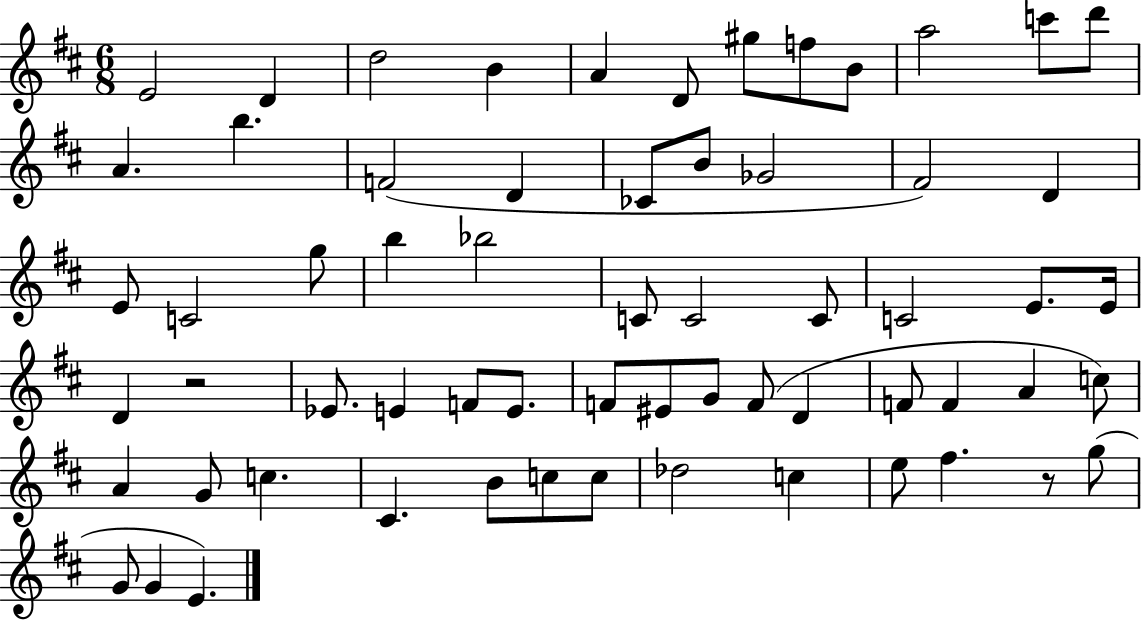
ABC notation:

X:1
T:
M:6/8
L:1/8
K:D
E4 D2 | d4 B2 | A2 D ^g =f B | a4 =c' d' |
A3 b3 | (=F4 D2 | _C B _G4 | F4) D2 |
E =C4 g | b2 _b4 | =C =C4 =C | =C4 E3/2 E/2 |
D2 z4 | _E3/2 =E2 =F =E3/2 | =F ^E G (=F D2 | =F =F2 A2 =c) |
A2 G =c3 | C3 B =c =c | _d4 =c2 | e f3 z (g |
G G2 E3) |]